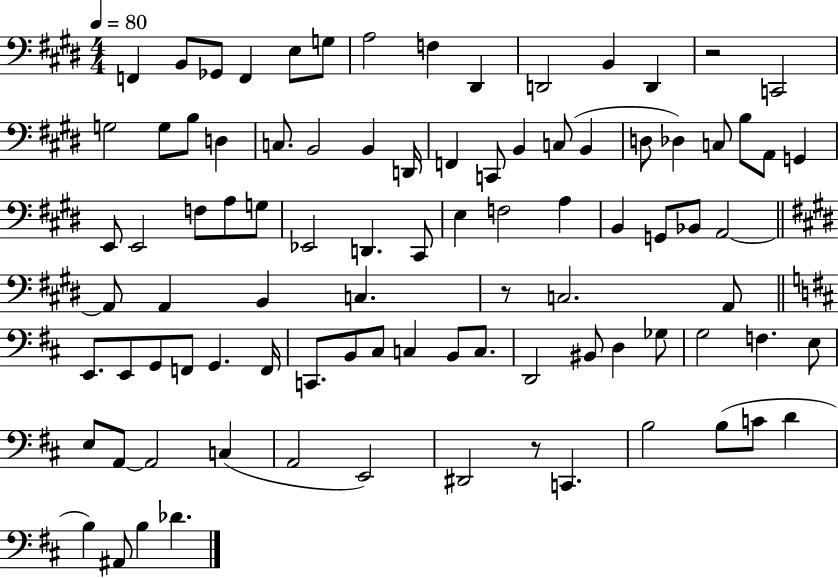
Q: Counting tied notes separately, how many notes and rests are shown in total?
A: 91